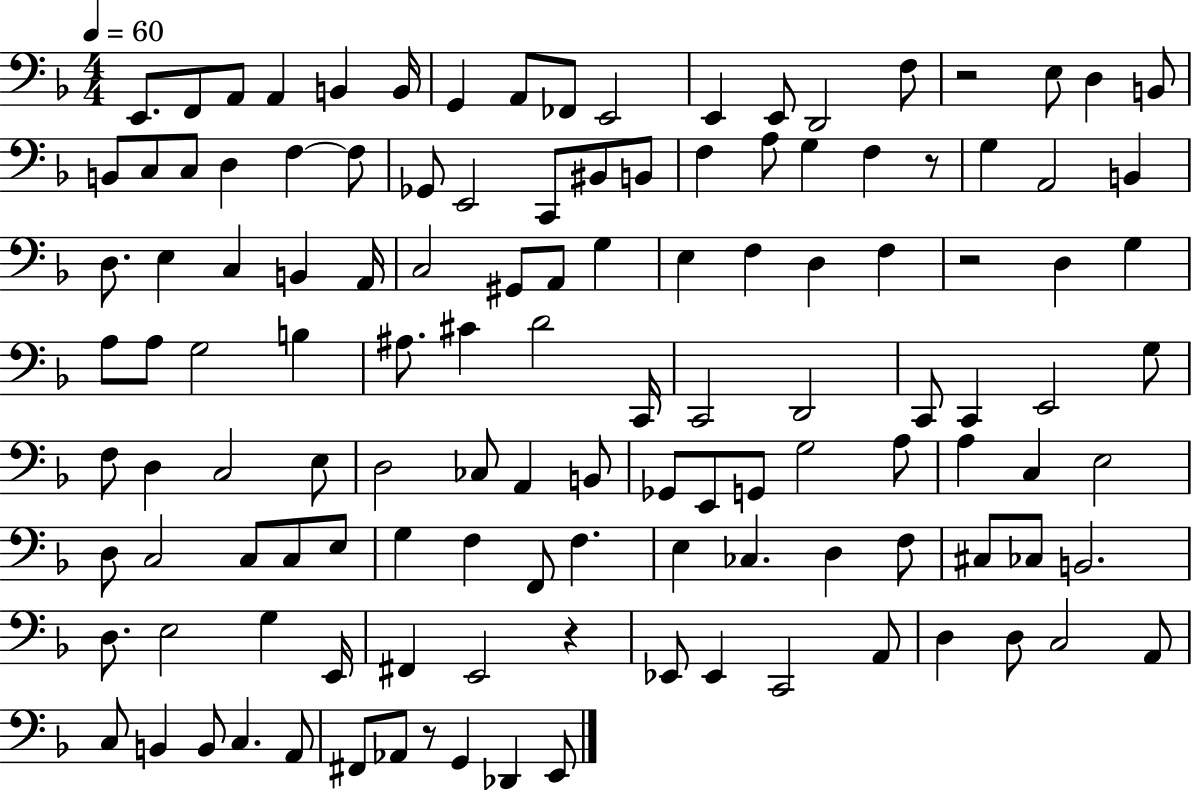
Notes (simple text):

E2/e. F2/e A2/e A2/q B2/q B2/s G2/q A2/e Fb2/e E2/h E2/q E2/e D2/h F3/e R/h E3/e D3/q B2/e B2/e C3/e C3/e D3/q F3/q F3/e Gb2/e E2/h C2/e B#2/e B2/e F3/q A3/e G3/q F3/q R/e G3/q A2/h B2/q D3/e. E3/q C3/q B2/q A2/s C3/h G#2/e A2/e G3/q E3/q F3/q D3/q F3/q R/h D3/q G3/q A3/e A3/e G3/h B3/q A#3/e. C#4/q D4/h C2/s C2/h D2/h C2/e C2/q E2/h G3/e F3/e D3/q C3/h E3/e D3/h Cb3/e A2/q B2/e Gb2/e E2/e G2/e G3/h A3/e A3/q C3/q E3/h D3/e C3/h C3/e C3/e E3/e G3/q F3/q F2/e F3/q. E3/q Cb3/q. D3/q F3/e C#3/e Cb3/e B2/h. D3/e. E3/h G3/q E2/s F#2/q E2/h R/q Eb2/e Eb2/q C2/h A2/e D3/q D3/e C3/h A2/e C3/e B2/q B2/e C3/q. A2/e F#2/e Ab2/e R/e G2/q Db2/q E2/e